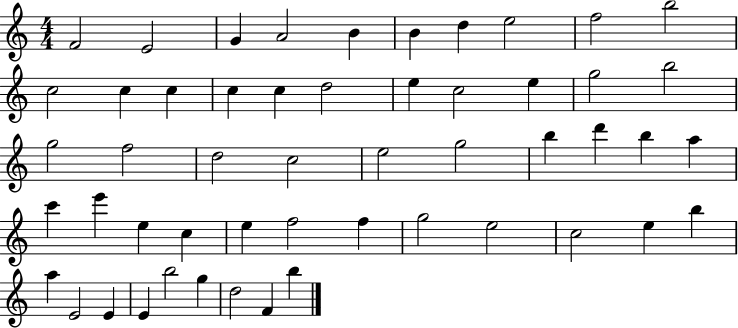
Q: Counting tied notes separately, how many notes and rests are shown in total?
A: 52